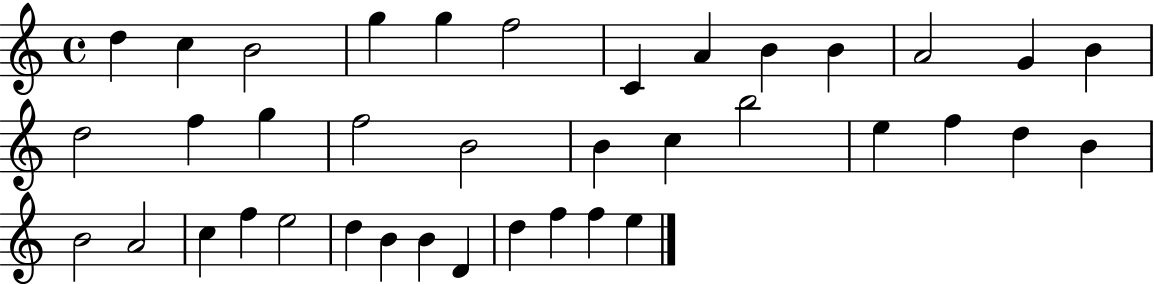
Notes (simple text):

D5/q C5/q B4/h G5/q G5/q F5/h C4/q A4/q B4/q B4/q A4/h G4/q B4/q D5/h F5/q G5/q F5/h B4/h B4/q C5/q B5/h E5/q F5/q D5/q B4/q B4/h A4/h C5/q F5/q E5/h D5/q B4/q B4/q D4/q D5/q F5/q F5/q E5/q